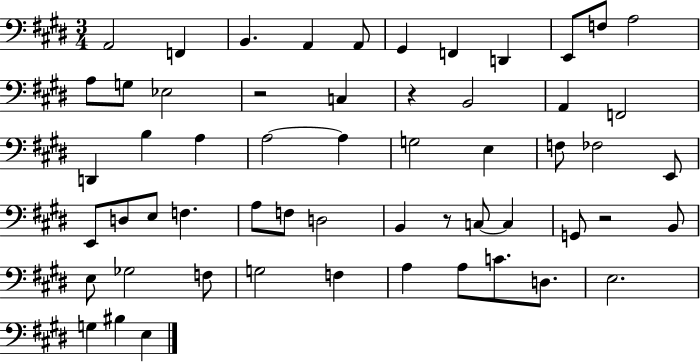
{
  \clef bass
  \numericTimeSignature
  \time 3/4
  \key e \major
  a,2 f,4 | b,4. a,4 a,8 | gis,4 f,4 d,4 | e,8 f8 a2 | \break a8 g8 ees2 | r2 c4 | r4 b,2 | a,4 f,2 | \break d,4 b4 a4 | a2~ a4 | g2 e4 | f8 fes2 e,8 | \break e,8 d8 e8 f4. | a8 f8 d2 | b,4 r8 c8~ c4 | g,8 r2 b,8 | \break e8 ges2 f8 | g2 f4 | a4 a8 c'8. d8. | e2. | \break g4 bis4 e4 | \bar "|."
}